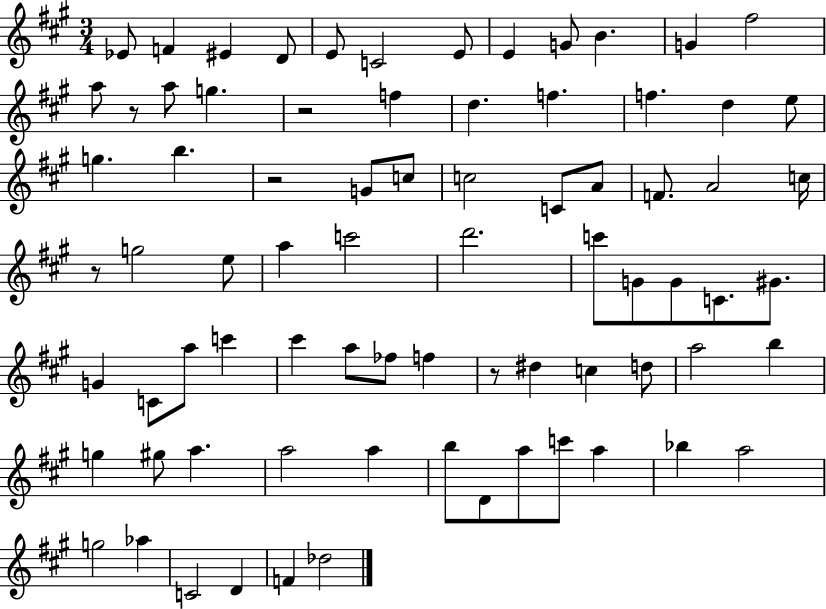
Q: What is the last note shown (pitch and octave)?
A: Db5